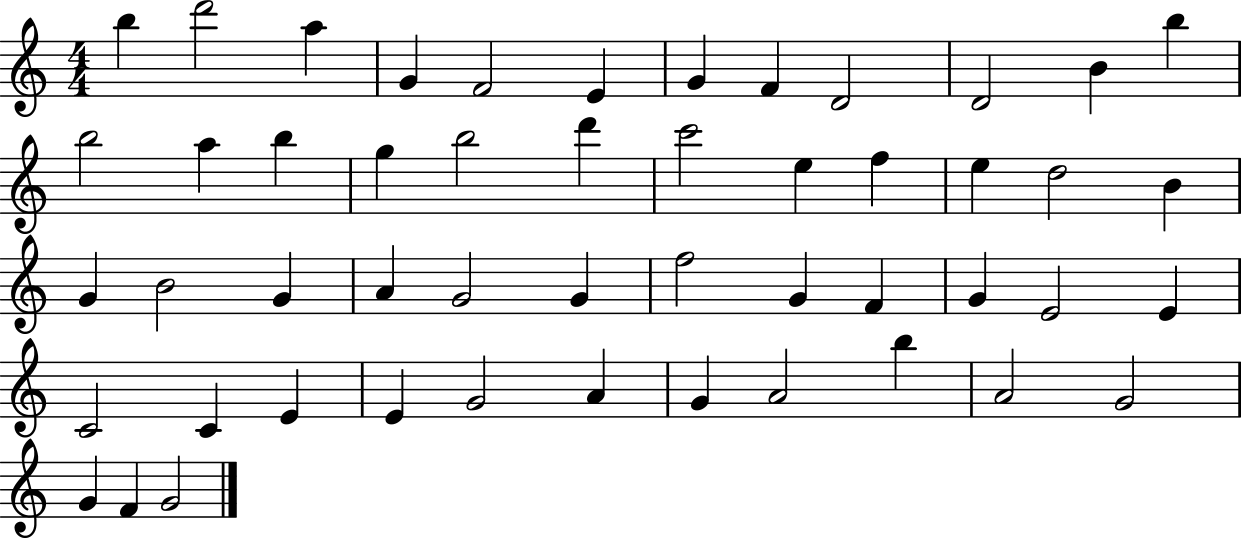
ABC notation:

X:1
T:
M:4/4
L:1/8
K:C
b2 d'4 a2 | G2 F4 E2 | G2 F2 D4 | D4 B2 b2 |
b4 a2 b2 | g2 b4 d'2 | c'4 e2 f2 | e2 d4 B2 |
G2 B4 G2 | A2 G4 G2 | f4 G2 F2 | G2 E4 E2 |
C4 C2 E2 | E2 G4 A2 | G2 A4 b2 | A4 G4 |
G2 F2 G4 |]